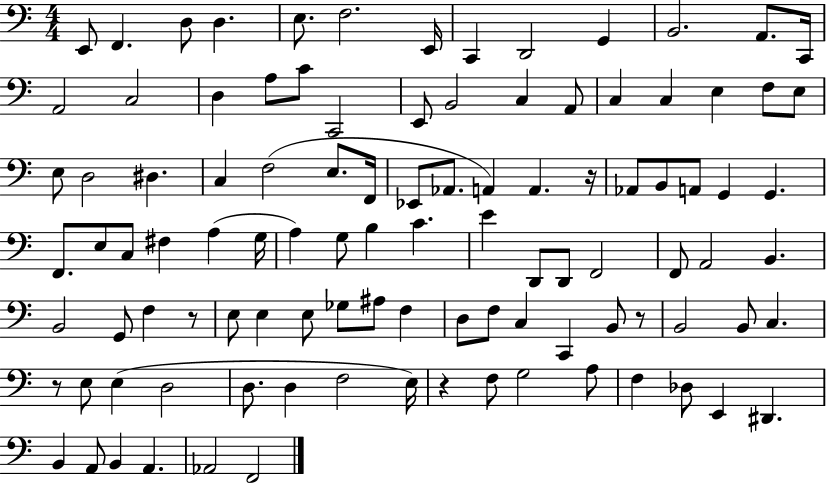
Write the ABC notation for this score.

X:1
T:
M:4/4
L:1/8
K:C clef=bass
E,, F,,3 D, D,3 | E,3/2 F,6 E,,/2 | C,,2 D,,4 G,,2 | B,,6 A,,3/2 C,,/2 |
A,,4 C,4 | D,2 A, C C,,4 | E,, B,,4 C,2 A,, | C,2 C,2 E,2 F, E, |
E, D,4 ^D,3 | C,2 (F,4 E,3/2 F,,/2 | _E,, _A,,3/2 =A,,2) =A,,3 z/2 | _A,, B,, =A,, G,,2 G,,3 |
F,,3/2 E, C, ^F,2 (A,2 G,/2 | A,2) G, B,2 C3 | E2 D,, D,, F,,4 | F,, A,,4 B,,3 |
B,,4 G,, F,2 z | E, E,2 E, _G, ^A, F,2 | D, F, C,2 C,,2 B,, z | B,,4 B,, C,3 |
z E, (E,2 D,4 | D,3/2 D,2 F,4 E,/2) | z2 F, G,4 A, | F,2 _D, E,,2 ^D,,3 |
B,,2 A,, B,,2 A,,3 | _A,,4 F,,4 |]